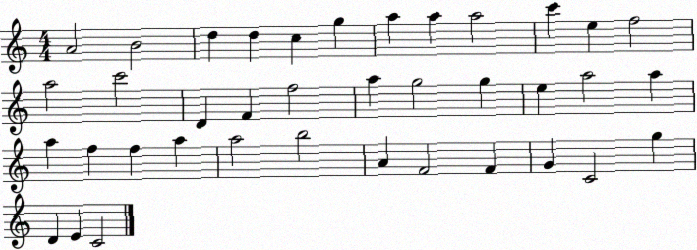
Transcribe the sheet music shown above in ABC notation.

X:1
T:
M:4/4
L:1/8
K:C
A4 B4 | d2 d2 c2 g2 | a2 a2 a4 | c'2 e2 f4 |
a4 c'4 | D2 F2 f4 | a2 g4 g2 | e2 a4 a2 |
a2 f2 f2 a2 | a4 b4 | A2 F4 F2 | G2 C4 g2 |
D2 E2 C4 |]